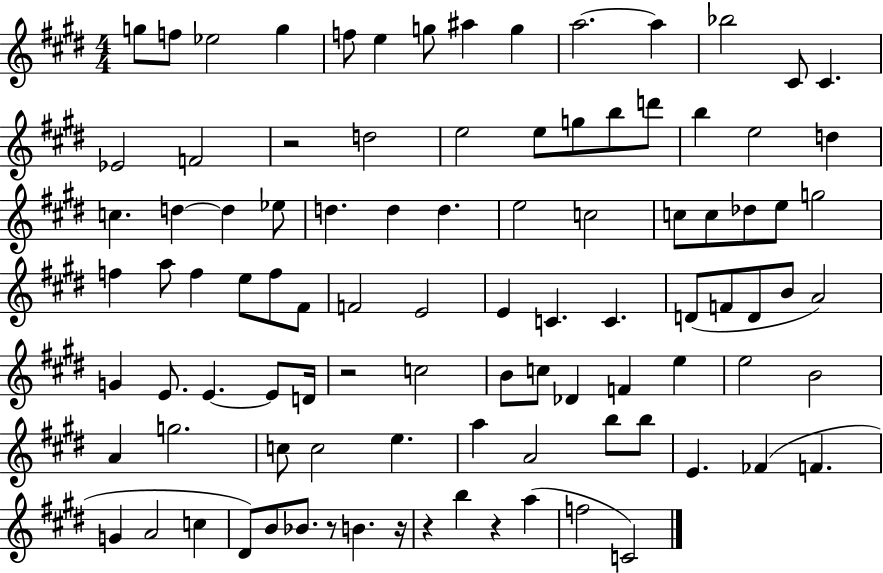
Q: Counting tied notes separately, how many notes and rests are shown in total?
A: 97